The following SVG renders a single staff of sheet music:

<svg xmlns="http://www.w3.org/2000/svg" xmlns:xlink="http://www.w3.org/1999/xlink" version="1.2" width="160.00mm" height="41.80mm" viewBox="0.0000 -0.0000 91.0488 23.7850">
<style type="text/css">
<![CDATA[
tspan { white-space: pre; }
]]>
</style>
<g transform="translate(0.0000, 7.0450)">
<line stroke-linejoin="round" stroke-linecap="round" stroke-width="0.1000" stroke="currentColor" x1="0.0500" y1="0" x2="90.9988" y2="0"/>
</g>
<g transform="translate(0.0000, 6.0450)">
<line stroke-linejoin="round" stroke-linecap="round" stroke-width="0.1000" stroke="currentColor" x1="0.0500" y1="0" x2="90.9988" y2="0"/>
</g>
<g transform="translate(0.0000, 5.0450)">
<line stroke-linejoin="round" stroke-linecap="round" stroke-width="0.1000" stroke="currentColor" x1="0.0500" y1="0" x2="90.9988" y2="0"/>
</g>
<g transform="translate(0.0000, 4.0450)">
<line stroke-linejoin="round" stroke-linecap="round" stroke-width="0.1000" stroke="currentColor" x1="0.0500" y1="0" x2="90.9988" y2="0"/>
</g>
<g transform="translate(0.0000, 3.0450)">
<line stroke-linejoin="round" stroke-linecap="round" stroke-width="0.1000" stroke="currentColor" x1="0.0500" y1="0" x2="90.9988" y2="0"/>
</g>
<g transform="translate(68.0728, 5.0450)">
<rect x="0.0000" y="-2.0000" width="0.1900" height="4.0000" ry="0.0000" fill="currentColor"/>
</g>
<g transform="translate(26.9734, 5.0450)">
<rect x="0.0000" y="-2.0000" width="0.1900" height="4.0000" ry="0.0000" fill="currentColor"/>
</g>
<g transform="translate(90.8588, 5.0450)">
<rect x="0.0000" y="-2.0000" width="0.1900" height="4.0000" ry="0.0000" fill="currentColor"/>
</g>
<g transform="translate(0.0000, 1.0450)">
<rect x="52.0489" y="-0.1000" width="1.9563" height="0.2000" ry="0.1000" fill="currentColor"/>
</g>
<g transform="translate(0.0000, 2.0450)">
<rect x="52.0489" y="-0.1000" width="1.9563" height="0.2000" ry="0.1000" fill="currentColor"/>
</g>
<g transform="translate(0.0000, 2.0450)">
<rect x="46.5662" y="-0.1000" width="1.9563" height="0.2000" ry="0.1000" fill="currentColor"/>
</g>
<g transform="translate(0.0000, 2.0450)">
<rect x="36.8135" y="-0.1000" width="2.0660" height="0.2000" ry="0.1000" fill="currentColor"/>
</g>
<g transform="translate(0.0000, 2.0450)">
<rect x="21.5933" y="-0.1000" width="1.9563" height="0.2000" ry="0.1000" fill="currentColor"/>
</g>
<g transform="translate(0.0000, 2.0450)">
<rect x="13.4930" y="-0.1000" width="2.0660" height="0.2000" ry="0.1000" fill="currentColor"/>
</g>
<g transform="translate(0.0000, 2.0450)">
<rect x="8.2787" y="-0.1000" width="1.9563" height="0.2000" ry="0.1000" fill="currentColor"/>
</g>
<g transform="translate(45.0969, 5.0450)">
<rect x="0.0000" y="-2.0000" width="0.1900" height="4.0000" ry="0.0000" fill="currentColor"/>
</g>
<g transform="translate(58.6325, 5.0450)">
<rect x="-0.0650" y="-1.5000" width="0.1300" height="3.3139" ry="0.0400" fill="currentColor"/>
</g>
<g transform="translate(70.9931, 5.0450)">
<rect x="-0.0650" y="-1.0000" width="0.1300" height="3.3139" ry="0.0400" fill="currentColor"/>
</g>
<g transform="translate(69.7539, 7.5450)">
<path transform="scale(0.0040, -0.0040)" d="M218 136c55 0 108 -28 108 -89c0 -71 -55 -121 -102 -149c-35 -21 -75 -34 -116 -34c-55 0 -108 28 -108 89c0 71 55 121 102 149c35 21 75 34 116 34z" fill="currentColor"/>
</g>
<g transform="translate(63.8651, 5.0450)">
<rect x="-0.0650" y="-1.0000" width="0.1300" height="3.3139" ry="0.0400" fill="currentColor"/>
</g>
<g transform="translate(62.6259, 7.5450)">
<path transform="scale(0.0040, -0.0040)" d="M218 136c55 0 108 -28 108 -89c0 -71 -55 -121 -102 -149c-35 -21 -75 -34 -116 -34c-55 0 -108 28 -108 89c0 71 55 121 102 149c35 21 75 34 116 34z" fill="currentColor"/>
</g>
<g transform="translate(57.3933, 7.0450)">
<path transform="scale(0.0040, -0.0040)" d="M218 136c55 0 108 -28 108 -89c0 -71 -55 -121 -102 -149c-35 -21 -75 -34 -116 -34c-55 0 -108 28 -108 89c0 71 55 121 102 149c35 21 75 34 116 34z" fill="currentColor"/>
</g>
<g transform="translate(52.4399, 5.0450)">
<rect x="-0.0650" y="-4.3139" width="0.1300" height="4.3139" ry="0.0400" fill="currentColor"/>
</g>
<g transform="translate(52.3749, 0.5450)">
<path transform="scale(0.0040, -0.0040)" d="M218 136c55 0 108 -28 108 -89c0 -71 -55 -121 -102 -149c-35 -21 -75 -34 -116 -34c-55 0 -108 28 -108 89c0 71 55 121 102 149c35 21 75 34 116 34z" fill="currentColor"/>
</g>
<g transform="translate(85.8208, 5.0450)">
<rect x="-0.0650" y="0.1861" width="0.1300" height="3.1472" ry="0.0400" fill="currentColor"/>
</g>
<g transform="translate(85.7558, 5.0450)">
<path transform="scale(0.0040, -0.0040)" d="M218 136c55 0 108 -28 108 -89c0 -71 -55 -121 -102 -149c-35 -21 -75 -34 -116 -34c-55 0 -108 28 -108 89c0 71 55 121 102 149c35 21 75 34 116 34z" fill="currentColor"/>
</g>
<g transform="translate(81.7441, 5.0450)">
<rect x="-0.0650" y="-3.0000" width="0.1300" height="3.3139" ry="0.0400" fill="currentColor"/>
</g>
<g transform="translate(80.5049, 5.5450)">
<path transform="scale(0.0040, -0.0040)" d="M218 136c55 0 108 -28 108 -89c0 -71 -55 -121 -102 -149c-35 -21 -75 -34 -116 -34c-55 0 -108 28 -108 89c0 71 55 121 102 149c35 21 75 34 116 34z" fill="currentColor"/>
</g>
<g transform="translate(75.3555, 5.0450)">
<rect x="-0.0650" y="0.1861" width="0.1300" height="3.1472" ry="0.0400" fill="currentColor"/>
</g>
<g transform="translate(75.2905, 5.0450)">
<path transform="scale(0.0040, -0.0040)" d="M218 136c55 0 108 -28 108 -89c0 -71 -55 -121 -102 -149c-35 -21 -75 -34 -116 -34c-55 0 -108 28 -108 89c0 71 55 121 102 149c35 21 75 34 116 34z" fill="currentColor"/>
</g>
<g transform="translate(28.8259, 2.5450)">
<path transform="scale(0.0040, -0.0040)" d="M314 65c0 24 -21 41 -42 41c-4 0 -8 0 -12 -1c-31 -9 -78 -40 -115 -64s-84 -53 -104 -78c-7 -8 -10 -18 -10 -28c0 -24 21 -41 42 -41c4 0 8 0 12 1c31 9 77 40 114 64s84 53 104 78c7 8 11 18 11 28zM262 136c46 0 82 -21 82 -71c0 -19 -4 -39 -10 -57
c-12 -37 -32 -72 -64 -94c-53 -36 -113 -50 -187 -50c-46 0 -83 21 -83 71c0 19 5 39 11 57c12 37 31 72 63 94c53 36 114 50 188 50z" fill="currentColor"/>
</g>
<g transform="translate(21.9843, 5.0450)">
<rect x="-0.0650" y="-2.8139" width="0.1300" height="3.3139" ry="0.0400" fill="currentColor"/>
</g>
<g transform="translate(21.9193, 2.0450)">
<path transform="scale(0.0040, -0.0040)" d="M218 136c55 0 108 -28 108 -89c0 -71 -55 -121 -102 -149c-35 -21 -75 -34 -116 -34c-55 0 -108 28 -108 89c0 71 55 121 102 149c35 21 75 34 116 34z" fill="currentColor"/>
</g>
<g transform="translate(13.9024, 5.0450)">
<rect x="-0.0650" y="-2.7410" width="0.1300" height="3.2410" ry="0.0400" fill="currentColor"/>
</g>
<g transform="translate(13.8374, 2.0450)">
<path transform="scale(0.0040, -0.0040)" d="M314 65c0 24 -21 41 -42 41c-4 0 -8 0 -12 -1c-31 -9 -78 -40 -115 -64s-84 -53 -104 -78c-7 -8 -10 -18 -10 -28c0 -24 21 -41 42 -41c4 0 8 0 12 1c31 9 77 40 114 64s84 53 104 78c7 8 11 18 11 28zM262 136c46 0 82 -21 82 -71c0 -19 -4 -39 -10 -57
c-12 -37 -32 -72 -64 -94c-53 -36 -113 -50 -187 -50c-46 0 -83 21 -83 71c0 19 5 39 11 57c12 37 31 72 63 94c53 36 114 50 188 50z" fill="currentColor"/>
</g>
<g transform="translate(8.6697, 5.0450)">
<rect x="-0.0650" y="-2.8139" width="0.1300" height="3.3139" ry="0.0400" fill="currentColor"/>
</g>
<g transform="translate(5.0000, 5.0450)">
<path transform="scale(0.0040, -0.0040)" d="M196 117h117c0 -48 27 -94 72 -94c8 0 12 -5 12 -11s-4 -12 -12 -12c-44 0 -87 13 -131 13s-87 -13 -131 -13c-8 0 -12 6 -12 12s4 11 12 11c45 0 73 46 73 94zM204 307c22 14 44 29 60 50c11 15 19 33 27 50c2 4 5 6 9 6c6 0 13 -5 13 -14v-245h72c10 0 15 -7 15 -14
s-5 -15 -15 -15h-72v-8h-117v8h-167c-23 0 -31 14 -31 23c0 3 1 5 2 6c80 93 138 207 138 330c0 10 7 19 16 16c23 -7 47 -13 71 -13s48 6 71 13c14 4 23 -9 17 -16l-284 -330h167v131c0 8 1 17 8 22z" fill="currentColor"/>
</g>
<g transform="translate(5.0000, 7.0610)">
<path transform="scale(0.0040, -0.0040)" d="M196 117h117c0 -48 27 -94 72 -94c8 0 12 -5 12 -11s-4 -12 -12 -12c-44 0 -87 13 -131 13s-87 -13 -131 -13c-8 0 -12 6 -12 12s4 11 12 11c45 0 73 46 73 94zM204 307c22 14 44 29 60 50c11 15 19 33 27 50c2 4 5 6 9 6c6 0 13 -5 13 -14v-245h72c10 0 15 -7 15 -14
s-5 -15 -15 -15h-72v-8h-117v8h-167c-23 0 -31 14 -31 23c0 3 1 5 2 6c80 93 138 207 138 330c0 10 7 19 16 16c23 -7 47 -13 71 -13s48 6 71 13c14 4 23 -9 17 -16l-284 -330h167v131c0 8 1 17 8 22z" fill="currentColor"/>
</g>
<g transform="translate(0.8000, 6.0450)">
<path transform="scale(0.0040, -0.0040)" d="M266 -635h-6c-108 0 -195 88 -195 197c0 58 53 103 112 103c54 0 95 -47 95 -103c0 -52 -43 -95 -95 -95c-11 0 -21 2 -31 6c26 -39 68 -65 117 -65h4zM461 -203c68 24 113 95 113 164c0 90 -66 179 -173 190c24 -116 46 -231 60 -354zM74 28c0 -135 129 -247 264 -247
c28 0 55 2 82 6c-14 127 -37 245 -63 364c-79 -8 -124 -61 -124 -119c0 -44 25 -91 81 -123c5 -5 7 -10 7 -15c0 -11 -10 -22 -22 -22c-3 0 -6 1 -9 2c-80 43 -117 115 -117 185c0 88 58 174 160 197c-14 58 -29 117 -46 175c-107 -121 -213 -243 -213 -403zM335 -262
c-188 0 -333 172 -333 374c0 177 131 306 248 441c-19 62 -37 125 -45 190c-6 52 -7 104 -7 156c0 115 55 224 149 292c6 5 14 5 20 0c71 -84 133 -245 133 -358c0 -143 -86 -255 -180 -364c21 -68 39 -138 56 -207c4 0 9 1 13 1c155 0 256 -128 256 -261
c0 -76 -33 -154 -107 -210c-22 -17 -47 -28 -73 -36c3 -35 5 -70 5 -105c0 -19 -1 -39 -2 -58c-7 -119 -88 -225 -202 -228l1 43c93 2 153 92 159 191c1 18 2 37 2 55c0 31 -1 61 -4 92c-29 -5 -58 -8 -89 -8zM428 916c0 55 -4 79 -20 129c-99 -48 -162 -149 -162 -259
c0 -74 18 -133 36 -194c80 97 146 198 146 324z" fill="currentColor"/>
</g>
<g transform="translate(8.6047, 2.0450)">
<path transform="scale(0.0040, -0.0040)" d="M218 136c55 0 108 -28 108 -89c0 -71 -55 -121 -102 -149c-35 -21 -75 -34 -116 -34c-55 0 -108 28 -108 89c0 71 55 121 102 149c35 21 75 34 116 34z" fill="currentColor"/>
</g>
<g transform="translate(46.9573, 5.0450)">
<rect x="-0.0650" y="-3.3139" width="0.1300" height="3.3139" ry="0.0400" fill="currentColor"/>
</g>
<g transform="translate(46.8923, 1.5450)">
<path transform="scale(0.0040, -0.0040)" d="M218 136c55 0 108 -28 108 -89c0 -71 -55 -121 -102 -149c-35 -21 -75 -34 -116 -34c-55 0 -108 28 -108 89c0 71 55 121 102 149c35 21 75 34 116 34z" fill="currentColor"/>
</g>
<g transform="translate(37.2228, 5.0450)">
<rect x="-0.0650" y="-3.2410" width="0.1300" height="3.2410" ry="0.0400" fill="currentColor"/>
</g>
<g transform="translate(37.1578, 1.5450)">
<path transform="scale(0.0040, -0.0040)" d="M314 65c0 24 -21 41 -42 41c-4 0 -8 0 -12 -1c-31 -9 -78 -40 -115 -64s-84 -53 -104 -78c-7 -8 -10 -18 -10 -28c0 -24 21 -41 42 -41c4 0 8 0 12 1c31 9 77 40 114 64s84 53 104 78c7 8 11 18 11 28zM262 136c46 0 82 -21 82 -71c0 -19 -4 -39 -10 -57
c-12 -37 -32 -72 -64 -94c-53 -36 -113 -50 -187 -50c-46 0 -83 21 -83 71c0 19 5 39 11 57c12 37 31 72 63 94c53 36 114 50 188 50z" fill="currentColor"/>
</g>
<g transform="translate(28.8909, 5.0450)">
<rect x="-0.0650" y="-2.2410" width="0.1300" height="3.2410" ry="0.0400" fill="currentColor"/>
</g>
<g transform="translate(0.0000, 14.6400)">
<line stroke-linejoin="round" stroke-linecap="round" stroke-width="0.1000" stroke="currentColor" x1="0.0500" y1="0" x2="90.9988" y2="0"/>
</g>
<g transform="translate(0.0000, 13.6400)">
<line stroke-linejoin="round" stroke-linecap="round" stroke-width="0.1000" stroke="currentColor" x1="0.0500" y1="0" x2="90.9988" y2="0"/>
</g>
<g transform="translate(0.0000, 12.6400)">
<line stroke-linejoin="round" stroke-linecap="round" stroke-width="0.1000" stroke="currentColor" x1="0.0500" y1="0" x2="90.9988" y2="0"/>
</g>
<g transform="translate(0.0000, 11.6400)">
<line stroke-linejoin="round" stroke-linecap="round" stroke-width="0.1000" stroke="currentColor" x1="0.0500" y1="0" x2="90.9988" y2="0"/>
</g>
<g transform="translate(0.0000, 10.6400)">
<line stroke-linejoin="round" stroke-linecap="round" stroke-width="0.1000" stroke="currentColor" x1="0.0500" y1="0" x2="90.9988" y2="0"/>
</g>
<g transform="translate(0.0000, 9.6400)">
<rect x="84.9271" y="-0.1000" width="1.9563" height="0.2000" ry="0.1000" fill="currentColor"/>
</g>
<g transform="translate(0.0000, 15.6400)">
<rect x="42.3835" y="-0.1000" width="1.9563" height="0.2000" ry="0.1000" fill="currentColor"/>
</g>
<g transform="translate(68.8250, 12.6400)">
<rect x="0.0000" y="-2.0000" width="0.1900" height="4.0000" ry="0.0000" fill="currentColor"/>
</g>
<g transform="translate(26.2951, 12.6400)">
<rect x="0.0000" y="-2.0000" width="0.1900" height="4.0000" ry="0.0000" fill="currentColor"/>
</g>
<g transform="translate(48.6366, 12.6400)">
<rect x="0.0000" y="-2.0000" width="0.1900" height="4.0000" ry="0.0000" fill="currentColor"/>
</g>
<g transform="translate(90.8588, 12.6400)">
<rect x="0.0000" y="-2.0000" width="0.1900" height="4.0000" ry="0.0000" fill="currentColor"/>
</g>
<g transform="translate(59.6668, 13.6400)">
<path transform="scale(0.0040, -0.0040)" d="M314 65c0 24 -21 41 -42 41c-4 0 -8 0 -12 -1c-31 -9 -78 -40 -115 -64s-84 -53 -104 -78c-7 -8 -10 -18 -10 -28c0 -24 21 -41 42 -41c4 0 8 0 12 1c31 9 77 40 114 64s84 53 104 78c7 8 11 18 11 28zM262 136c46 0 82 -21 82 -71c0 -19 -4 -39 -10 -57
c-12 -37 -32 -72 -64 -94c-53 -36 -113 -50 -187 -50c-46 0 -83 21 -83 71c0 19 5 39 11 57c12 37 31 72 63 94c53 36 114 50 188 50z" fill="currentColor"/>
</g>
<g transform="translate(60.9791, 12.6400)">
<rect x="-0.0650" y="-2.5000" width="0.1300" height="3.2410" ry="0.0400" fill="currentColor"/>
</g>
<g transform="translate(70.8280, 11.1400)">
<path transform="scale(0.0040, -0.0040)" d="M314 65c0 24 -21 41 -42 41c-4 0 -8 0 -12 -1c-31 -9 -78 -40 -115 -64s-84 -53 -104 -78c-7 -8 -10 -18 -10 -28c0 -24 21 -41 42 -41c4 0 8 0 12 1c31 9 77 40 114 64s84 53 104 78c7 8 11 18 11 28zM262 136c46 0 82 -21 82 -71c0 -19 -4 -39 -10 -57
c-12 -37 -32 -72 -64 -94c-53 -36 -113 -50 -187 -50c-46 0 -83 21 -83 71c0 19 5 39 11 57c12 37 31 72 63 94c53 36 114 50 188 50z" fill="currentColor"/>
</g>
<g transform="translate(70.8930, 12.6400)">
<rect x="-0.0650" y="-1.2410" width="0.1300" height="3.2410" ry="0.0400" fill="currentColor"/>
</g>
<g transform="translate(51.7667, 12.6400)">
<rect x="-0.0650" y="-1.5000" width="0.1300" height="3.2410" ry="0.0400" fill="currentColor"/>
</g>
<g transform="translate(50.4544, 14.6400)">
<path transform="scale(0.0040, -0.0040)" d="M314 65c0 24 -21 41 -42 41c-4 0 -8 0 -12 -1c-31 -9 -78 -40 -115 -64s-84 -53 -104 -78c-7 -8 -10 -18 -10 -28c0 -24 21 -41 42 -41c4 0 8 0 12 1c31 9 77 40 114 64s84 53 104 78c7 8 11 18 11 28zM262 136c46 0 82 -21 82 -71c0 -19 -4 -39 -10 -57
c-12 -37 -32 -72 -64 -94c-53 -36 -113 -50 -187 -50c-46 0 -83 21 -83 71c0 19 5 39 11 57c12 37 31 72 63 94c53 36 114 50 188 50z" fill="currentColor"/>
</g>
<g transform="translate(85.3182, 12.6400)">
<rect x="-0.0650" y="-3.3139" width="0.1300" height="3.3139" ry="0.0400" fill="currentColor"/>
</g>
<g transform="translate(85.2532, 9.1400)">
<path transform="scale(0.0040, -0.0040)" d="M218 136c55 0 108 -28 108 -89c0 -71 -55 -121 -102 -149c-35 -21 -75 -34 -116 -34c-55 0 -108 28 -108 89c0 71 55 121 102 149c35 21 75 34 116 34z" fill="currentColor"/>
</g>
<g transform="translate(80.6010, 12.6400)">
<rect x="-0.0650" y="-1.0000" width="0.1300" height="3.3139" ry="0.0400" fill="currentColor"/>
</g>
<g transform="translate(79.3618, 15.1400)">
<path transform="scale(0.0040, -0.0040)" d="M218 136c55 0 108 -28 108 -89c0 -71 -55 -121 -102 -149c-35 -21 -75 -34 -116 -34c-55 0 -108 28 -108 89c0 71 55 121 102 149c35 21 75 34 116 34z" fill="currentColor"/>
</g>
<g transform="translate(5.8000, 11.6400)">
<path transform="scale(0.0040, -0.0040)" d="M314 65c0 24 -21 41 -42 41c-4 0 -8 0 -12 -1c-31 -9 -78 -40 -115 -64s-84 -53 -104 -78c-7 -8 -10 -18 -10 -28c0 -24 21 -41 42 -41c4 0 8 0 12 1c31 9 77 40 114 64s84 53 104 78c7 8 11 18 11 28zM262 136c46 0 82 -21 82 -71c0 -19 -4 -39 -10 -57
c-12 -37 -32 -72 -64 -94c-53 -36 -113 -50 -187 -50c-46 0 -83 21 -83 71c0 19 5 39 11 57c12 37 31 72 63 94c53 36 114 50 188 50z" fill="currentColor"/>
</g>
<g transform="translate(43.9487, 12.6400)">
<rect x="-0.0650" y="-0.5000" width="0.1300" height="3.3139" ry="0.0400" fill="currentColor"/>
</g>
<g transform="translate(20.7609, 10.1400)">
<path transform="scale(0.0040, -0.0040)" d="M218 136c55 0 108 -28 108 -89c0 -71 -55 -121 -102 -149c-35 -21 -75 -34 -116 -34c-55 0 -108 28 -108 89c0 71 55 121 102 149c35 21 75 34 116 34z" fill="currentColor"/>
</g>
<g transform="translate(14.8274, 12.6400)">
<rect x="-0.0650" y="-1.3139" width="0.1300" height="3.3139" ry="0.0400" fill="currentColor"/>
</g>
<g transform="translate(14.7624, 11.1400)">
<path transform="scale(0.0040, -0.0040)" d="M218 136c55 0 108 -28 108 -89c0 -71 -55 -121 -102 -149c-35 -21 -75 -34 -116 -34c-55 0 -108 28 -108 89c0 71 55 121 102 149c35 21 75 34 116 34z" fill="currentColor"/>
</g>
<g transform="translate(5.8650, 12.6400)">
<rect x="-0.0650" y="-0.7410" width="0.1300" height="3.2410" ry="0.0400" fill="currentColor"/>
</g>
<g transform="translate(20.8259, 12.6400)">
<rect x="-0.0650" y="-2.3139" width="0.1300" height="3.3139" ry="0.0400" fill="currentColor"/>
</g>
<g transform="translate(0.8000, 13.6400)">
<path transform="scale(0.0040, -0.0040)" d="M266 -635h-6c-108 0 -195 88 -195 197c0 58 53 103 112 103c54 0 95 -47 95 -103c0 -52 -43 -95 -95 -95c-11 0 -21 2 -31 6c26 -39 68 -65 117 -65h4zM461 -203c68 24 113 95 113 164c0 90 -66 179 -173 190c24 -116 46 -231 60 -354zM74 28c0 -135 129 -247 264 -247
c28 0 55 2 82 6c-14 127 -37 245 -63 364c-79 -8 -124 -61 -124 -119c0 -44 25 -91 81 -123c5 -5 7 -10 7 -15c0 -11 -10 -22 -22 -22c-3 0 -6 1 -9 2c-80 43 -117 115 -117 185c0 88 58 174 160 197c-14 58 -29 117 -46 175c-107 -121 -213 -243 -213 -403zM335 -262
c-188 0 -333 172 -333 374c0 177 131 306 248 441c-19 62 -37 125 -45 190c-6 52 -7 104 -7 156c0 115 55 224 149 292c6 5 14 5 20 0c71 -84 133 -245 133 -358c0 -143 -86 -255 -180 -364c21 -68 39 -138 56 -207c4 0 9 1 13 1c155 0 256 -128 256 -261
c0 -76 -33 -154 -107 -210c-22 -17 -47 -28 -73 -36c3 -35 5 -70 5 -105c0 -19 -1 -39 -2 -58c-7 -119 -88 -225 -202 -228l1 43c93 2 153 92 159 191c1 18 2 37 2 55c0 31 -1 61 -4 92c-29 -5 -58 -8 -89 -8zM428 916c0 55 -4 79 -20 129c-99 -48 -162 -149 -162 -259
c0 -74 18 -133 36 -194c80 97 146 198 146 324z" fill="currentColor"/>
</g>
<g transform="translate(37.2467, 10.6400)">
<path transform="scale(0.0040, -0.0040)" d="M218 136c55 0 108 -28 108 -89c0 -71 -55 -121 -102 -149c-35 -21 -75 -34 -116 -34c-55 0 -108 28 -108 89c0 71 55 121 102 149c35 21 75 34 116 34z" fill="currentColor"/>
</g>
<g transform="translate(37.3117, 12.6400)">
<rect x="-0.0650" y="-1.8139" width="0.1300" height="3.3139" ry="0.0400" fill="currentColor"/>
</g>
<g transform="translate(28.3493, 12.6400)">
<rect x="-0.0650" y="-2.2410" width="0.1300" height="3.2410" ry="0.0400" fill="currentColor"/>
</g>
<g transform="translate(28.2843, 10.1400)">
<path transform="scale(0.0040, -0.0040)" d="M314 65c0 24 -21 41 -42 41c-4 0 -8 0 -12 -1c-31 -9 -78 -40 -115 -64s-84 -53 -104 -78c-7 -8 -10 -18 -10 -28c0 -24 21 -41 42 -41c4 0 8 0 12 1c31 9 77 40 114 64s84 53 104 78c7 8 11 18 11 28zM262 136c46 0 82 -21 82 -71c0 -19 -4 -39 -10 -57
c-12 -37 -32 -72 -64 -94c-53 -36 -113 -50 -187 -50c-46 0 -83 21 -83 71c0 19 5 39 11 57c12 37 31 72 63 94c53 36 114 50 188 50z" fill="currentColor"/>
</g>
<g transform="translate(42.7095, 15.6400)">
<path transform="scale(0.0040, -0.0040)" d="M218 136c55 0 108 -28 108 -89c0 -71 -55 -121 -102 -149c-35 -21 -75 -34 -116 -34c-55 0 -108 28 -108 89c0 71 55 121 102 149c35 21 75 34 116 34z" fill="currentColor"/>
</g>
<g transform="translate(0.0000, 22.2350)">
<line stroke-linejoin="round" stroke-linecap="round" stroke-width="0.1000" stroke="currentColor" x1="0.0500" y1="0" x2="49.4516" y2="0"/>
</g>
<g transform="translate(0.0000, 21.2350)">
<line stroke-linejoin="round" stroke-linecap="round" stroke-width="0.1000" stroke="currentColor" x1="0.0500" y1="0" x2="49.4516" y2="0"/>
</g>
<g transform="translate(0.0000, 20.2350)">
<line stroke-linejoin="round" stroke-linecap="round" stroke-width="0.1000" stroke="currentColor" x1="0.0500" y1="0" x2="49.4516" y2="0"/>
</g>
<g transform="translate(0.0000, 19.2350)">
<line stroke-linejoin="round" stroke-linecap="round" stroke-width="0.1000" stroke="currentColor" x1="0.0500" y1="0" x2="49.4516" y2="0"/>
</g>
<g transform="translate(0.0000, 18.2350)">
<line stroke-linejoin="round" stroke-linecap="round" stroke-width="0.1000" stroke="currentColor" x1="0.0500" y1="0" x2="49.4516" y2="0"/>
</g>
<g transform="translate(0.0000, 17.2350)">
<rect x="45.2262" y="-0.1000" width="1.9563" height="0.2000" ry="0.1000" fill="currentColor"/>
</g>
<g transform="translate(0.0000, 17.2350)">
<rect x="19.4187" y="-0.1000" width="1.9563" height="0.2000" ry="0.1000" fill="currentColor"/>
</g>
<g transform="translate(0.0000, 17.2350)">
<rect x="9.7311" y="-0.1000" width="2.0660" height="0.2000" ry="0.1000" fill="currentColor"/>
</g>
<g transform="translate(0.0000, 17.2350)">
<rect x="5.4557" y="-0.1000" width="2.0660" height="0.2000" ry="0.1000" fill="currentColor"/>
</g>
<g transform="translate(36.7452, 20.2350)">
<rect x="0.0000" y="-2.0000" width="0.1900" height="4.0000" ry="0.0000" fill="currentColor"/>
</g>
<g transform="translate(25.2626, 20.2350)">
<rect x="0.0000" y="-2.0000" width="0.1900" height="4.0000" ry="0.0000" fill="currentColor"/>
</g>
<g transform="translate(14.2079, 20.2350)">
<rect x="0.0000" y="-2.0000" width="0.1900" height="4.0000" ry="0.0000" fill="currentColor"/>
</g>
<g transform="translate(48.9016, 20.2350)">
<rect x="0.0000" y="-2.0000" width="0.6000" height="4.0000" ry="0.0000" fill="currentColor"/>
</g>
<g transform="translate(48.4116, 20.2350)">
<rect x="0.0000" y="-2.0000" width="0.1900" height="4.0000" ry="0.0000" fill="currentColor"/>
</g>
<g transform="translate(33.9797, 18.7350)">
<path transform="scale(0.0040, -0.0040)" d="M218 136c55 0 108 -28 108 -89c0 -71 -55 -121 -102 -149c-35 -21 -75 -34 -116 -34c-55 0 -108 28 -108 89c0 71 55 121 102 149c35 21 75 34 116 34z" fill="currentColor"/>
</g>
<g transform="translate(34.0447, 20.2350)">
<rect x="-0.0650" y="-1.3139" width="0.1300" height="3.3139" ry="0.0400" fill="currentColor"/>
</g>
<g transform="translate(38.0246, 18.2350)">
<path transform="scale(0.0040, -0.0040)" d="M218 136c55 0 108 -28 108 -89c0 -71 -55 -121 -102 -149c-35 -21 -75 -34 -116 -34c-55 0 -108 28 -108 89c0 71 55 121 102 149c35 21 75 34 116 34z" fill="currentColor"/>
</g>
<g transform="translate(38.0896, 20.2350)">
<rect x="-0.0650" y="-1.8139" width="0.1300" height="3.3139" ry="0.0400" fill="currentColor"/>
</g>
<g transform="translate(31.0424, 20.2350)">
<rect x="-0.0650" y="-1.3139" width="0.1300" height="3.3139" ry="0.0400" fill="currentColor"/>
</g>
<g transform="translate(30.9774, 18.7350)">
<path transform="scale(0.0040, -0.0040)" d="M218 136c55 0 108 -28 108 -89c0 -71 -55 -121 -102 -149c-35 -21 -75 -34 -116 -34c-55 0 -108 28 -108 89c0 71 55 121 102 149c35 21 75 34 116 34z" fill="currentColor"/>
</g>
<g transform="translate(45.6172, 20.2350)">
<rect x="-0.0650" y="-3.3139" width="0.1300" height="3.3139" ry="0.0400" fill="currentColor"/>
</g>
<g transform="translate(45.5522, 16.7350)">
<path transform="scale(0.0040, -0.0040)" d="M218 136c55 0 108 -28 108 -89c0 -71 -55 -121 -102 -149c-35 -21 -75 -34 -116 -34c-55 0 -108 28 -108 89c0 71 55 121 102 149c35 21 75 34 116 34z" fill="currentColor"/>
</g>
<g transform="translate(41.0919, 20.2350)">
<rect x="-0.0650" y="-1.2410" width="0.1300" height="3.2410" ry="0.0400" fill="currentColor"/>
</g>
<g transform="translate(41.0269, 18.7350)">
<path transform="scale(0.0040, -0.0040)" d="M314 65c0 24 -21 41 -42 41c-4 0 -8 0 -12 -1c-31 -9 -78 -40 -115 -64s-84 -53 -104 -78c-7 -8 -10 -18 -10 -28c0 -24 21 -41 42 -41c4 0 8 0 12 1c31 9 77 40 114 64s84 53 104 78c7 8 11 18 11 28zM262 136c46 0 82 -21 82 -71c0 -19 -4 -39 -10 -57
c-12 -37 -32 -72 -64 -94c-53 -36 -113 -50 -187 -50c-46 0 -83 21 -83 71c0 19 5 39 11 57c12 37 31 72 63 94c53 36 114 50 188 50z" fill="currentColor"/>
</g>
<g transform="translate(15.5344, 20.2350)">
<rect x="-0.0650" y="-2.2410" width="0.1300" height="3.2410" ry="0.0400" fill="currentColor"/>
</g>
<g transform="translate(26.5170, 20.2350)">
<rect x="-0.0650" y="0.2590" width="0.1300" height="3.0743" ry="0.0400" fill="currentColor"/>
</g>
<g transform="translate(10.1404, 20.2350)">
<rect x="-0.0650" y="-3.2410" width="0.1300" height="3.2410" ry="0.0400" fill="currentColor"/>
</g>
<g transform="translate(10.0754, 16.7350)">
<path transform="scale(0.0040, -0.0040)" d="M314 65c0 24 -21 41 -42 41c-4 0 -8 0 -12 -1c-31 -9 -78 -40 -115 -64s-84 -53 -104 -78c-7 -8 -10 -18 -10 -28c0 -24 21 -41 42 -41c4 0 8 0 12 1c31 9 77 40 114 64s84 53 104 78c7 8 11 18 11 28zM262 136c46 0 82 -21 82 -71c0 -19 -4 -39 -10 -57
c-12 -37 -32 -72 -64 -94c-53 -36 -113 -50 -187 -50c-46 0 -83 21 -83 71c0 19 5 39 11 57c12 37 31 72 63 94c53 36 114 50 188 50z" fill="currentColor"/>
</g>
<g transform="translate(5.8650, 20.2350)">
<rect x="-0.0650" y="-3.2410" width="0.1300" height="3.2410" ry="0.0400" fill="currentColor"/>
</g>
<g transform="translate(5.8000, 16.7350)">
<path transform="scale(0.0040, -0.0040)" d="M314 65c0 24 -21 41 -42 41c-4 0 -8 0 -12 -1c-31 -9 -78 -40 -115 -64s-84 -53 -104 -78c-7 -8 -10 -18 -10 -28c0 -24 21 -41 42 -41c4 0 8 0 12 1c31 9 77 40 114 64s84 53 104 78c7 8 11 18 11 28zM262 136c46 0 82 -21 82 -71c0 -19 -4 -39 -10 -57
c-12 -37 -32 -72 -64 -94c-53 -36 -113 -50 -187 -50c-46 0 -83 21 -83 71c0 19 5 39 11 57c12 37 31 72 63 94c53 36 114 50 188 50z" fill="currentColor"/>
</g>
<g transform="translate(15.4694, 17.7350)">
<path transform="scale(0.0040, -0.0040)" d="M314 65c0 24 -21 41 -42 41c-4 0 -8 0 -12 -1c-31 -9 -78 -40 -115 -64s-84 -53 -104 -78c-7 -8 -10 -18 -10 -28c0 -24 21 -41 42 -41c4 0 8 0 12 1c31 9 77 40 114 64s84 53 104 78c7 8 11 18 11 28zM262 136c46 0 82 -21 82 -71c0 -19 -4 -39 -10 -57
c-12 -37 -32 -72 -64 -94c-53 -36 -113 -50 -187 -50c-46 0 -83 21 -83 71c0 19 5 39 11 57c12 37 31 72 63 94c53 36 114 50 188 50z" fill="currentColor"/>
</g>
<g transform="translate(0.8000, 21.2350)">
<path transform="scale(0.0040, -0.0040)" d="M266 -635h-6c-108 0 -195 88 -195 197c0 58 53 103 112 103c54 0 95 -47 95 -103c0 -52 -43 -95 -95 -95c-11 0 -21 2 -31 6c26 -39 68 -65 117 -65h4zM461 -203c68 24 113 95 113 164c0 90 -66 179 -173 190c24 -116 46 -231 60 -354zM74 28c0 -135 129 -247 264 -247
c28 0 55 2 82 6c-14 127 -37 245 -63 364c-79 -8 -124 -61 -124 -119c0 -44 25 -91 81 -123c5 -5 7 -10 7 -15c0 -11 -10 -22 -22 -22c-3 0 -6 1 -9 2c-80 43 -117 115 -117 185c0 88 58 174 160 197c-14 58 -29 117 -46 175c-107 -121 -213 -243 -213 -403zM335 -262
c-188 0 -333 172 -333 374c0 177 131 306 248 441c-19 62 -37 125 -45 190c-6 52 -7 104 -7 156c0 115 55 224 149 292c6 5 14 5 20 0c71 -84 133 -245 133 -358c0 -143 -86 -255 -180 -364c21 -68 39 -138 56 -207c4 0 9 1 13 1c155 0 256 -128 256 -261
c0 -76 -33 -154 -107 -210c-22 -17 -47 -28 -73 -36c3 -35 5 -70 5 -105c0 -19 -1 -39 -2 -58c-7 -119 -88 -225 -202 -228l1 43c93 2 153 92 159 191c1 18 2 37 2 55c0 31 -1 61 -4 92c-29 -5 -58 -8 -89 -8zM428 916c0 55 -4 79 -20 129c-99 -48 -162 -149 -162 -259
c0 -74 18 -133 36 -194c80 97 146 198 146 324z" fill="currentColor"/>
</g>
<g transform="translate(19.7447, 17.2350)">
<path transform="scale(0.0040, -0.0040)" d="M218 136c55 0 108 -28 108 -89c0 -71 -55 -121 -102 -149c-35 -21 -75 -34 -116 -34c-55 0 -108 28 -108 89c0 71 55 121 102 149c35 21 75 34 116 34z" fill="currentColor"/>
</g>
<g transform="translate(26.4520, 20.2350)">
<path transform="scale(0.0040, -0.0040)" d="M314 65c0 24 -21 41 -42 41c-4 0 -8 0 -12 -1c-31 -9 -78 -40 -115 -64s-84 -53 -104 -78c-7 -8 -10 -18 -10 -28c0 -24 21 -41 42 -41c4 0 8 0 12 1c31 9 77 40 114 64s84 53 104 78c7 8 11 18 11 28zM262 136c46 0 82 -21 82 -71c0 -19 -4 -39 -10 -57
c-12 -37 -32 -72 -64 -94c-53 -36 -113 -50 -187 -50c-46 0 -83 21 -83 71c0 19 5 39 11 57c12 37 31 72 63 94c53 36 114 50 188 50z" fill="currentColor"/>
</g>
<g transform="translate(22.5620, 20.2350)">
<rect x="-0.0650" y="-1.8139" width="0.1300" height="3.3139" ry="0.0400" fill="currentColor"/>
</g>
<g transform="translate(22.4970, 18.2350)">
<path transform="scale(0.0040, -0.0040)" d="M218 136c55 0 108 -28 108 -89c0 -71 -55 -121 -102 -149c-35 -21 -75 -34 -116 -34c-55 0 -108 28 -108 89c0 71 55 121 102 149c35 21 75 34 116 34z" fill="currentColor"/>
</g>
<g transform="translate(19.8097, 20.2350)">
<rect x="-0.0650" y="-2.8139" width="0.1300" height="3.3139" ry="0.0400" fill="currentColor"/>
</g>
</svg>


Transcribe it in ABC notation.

X:1
T:
M:4/4
L:1/8
K:C
a2 a4 a2 | g4 b4 | b2 d'2 E2 D2 | D2 B2 A2 B2 |
d4 e2 g2 | g4 f2 C2 | E4 G4 | e4 D2 b2 |
b4 b4 | g4 a2 f2 | B4 e2 e2 | f2 e4 b2 |]